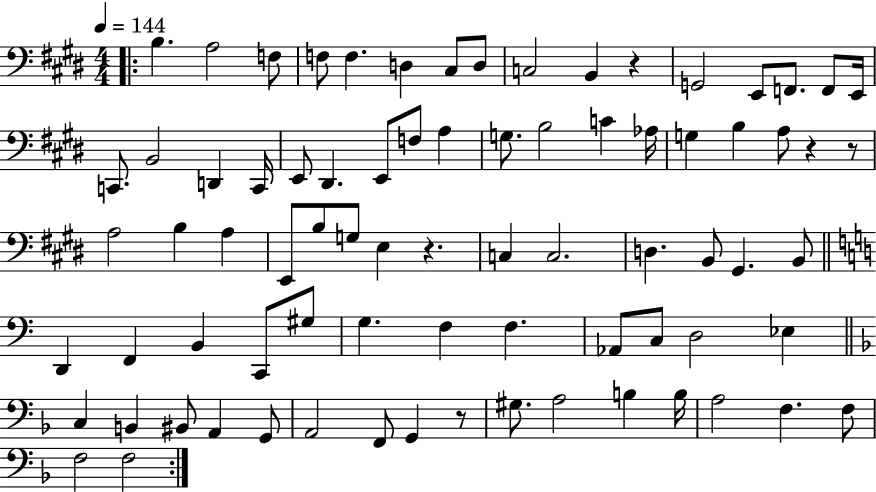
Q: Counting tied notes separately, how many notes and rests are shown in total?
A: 78